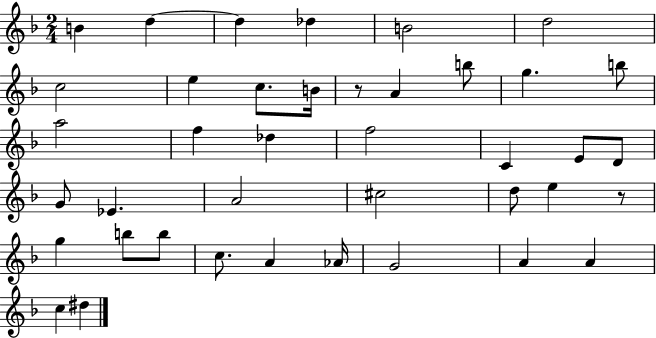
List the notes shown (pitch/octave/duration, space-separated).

B4/q D5/q D5/q Db5/q B4/h D5/h C5/h E5/q C5/e. B4/s R/e A4/q B5/e G5/q. B5/e A5/h F5/q Db5/q F5/h C4/q E4/e D4/e G4/e Eb4/q. A4/h C#5/h D5/e E5/q R/e G5/q B5/e B5/e C5/e. A4/q Ab4/s G4/h A4/q A4/q C5/q D#5/q